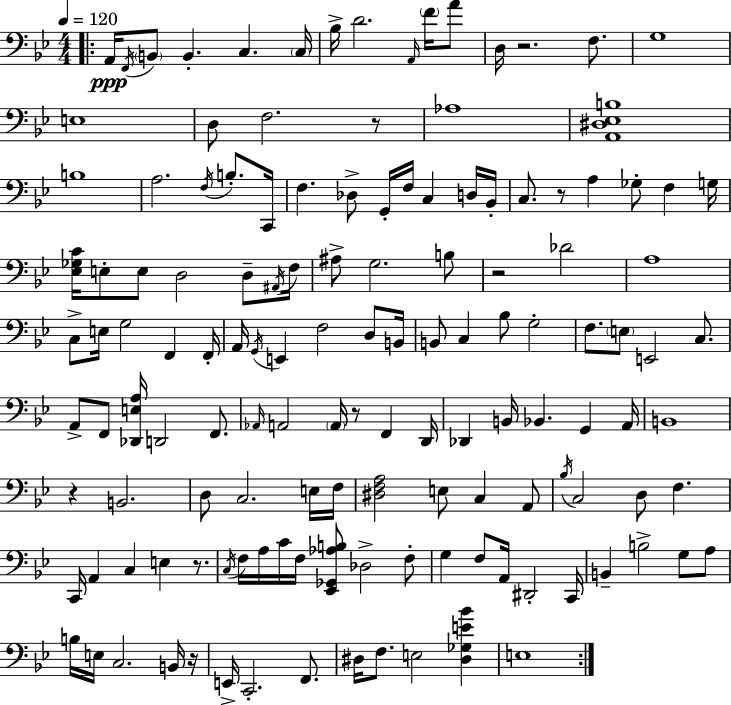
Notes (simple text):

A2/s {F2/s} B2/e B2/q. C3/q. C3/s Bb3/s D4/h. {A2/s} F4/s A4/e D3/s R/h. F3/e. G3/w E3/w D3/e F3/h. R/e Ab3/w [A2,D#3,Eb3,B3]/w B3/w A3/h. {F3/s} B3/e. C2/s F3/q. Db3/e G2/s F3/s C3/q D3/s Bb2/s C3/e. R/e A3/q Gb3/e F3/q G3/s [Eb3,Gb3,C4]/s E3/e E3/e D3/h D3/e {A#2/s} F3/s A#3/e G3/h. B3/e R/h Db4/h A3/w C3/e E3/s G3/h F2/q F2/s A2/s {G2/s} E2/q F3/h D3/e B2/s B2/e C3/q Bb3/e G3/h F3/e. E3/e E2/h C3/e. A2/e F2/e [Db2,E3,A3]/s D2/h F2/e. {Ab2/s} A2/h A2/s R/e F2/q D2/s Db2/q B2/s Bb2/q. G2/q A2/s B2/w R/q B2/h. D3/e C3/h. E3/s F3/s [D#3,F3,A3]/h E3/e C3/q A2/e {Bb3/s} C3/h D3/e F3/q. C2/s A2/q C3/q E3/q R/e. {C3/s} F3/s A3/s C4/s F3/s [Eb2,Gb2,Ab3,B3]/e Db3/h F3/e G3/q F3/e A2/s D#2/h C2/s B2/q B3/h G3/e A3/e B3/s E3/s C3/h. B2/s R/s E2/s C2/h. F2/e. D#3/s F3/e. E3/h [D#3,Gb3,E4,Bb4]/q E3/w